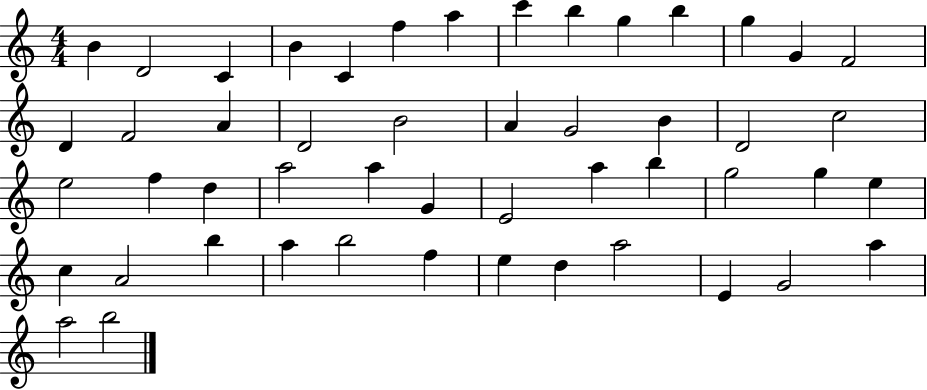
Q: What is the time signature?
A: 4/4